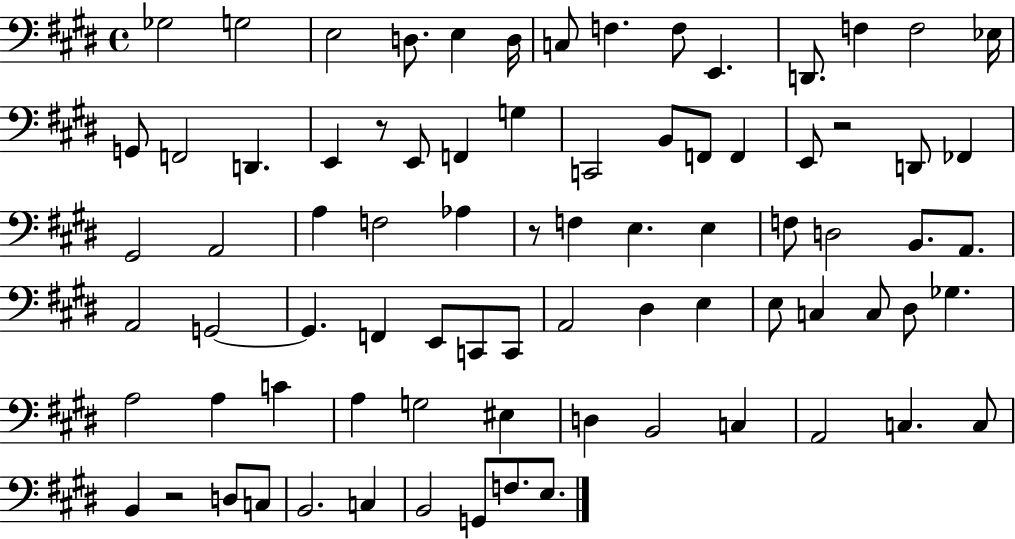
{
  \clef bass
  \time 4/4
  \defaultTimeSignature
  \key e \major
  ges2 g2 | e2 d8. e4 d16 | c8 f4. f8 e,4. | d,8. f4 f2 ees16 | \break g,8 f,2 d,4. | e,4 r8 e,8 f,4 g4 | c,2 b,8 f,8 f,4 | e,8 r2 d,8 fes,4 | \break gis,2 a,2 | a4 f2 aes4 | r8 f4 e4. e4 | f8 d2 b,8. a,8. | \break a,2 g,2~ | g,4. f,4 e,8 c,8 c,8 | a,2 dis4 e4 | e8 c4 c8 dis8 ges4. | \break a2 a4 c'4 | a4 g2 eis4 | d4 b,2 c4 | a,2 c4. c8 | \break b,4 r2 d8 c8 | b,2. c4 | b,2 g,8 f8. e8. | \bar "|."
}